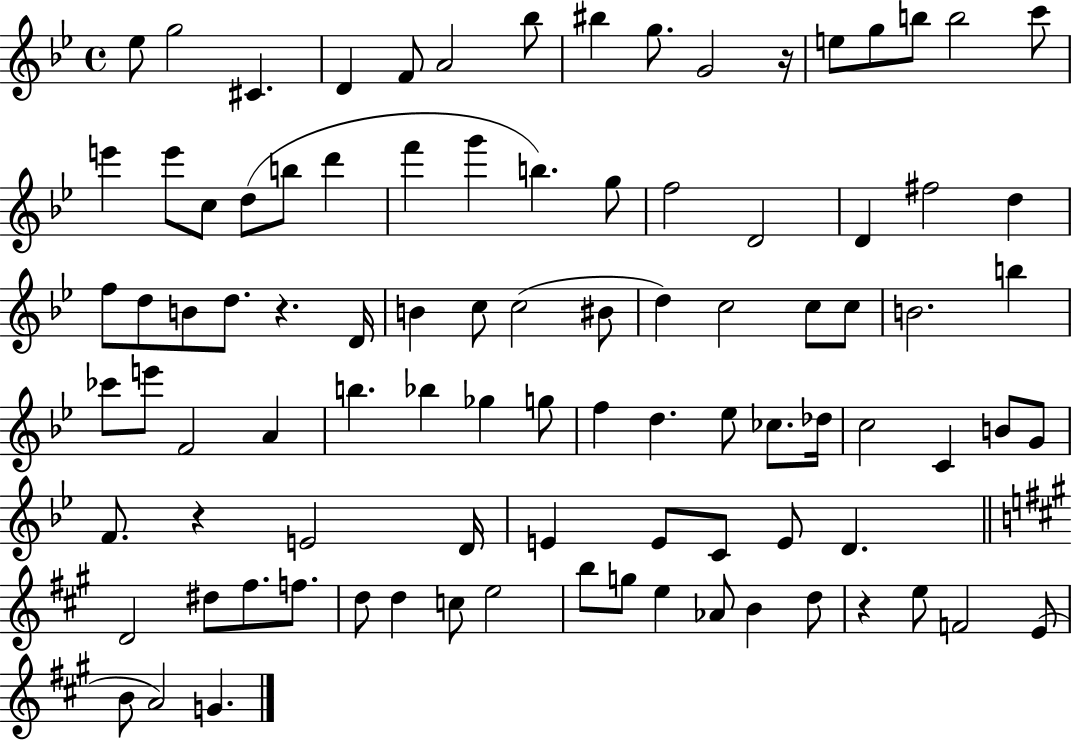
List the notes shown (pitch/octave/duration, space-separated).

Eb5/e G5/h C#4/q. D4/q F4/e A4/h Bb5/e B#5/q G5/e. G4/h R/s E5/e G5/e B5/e B5/h C6/e E6/q E6/e C5/e D5/e B5/e D6/q F6/q G6/q B5/q. G5/e F5/h D4/h D4/q F#5/h D5/q F5/e D5/e B4/e D5/e. R/q. D4/s B4/q C5/e C5/h B#4/e D5/q C5/h C5/e C5/e B4/h. B5/q Cb6/e E6/e F4/h A4/q B5/q. Bb5/q Gb5/q G5/e F5/q D5/q. Eb5/e Cb5/e. Db5/s C5/h C4/q B4/e G4/e F4/e. R/q E4/h D4/s E4/q E4/e C4/e E4/e D4/q. D4/h D#5/e F#5/e. F5/e. D5/e D5/q C5/e E5/h B5/e G5/e E5/q Ab4/e B4/q D5/e R/q E5/e F4/h E4/e B4/e A4/h G4/q.